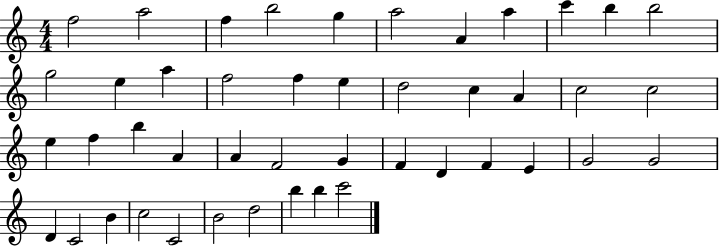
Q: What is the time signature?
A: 4/4